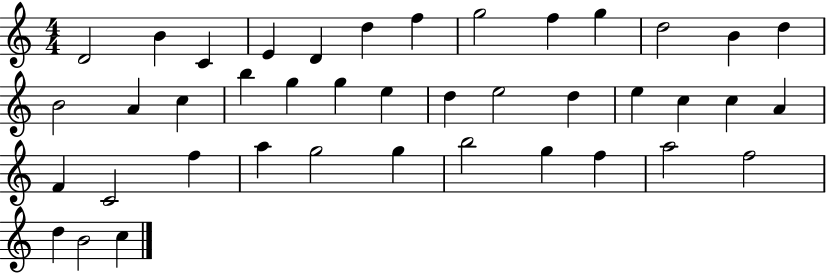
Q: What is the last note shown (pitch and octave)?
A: C5